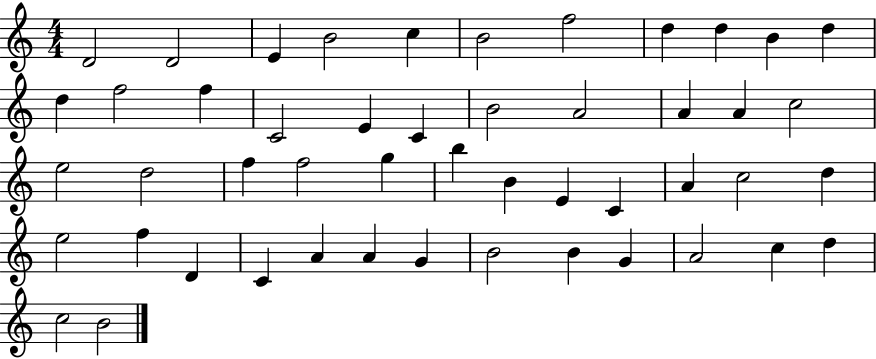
{
  \clef treble
  \numericTimeSignature
  \time 4/4
  \key c \major
  d'2 d'2 | e'4 b'2 c''4 | b'2 f''2 | d''4 d''4 b'4 d''4 | \break d''4 f''2 f''4 | c'2 e'4 c'4 | b'2 a'2 | a'4 a'4 c''2 | \break e''2 d''2 | f''4 f''2 g''4 | b''4 b'4 e'4 c'4 | a'4 c''2 d''4 | \break e''2 f''4 d'4 | c'4 a'4 a'4 g'4 | b'2 b'4 g'4 | a'2 c''4 d''4 | \break c''2 b'2 | \bar "|."
}